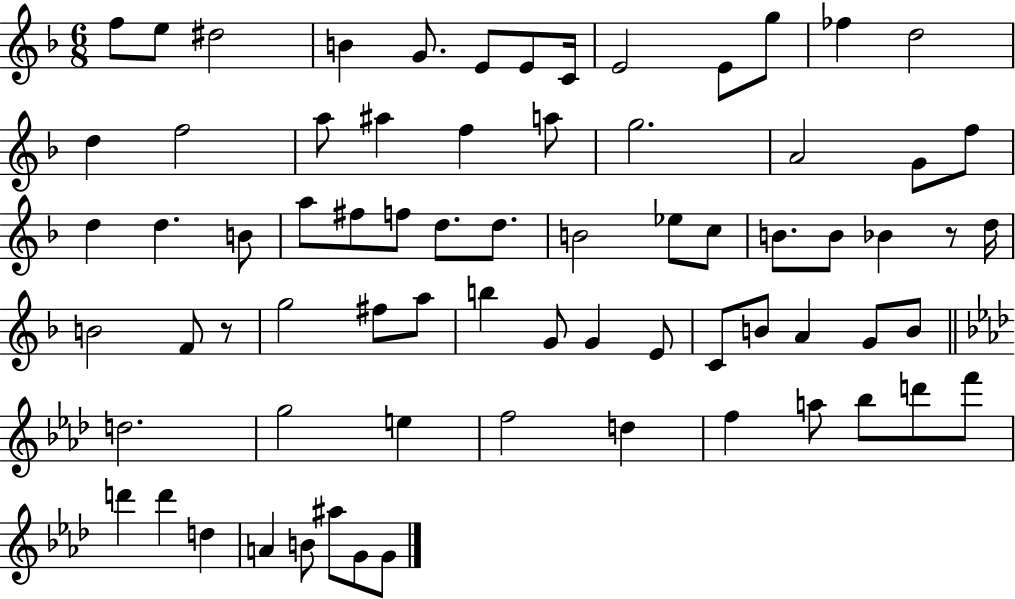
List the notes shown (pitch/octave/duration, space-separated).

F5/e E5/e D#5/h B4/q G4/e. E4/e E4/e C4/s E4/h E4/e G5/e Fb5/q D5/h D5/q F5/h A5/e A#5/q F5/q A5/e G5/h. A4/h G4/e F5/e D5/q D5/q. B4/e A5/e F#5/e F5/e D5/e. D5/e. B4/h Eb5/e C5/e B4/e. B4/e Bb4/q R/e D5/s B4/h F4/e R/e G5/h F#5/e A5/e B5/q G4/e G4/q E4/e C4/e B4/e A4/q G4/e B4/e D5/h. G5/h E5/q F5/h D5/q F5/q A5/e Bb5/e D6/e F6/e D6/q D6/q D5/q A4/q B4/e A#5/e G4/e G4/e